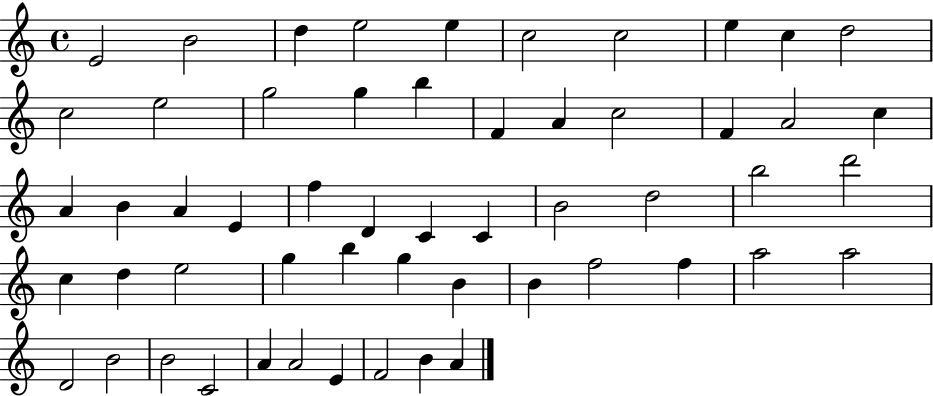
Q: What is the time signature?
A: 4/4